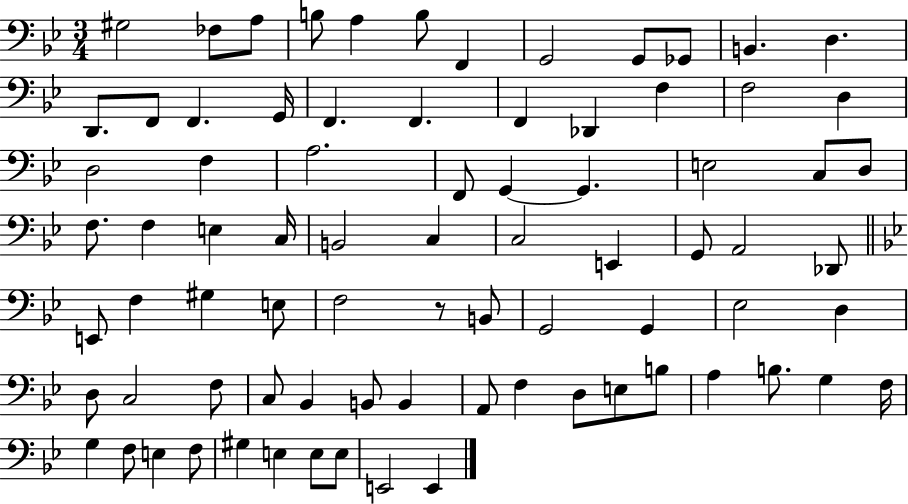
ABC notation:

X:1
T:
M:3/4
L:1/8
K:Bb clef=bass
^G,4 _F, A, | =B, A,2 =B, F,,2 | G,,4 G,, _G,, | =B,,3 D,3 |
D,,3/2 F,, F,,3 G,,/2 | F,,3 F,,3 | F,,2 _D,,2 F,2 | F,4 D,2 |
D,4 F,2 | A,6 | F,, G,,2- G,,3 | =E,4 C, D, |
F,3/2 F,2 =E,2 C,/2 | =B,,4 C,2 | C,4 =E,,2 | G,, A,,4 _D,, ||
K:Gm clef=bass
=E,, F,2 ^G,2 =E, | F,4 z =B,, | G,,4 G,,2 | E,4 D,2 |
D, C,4 F, | C, B,,2 =B,, =B,,2 | A,, F,2 D, =E, =B, | A,2 =B,3/2 G,2 F,/2 |
G,2 F, =E,2 F, | ^G,2 =E,2 =E, =E, | =E,,4 =E,,2 |]